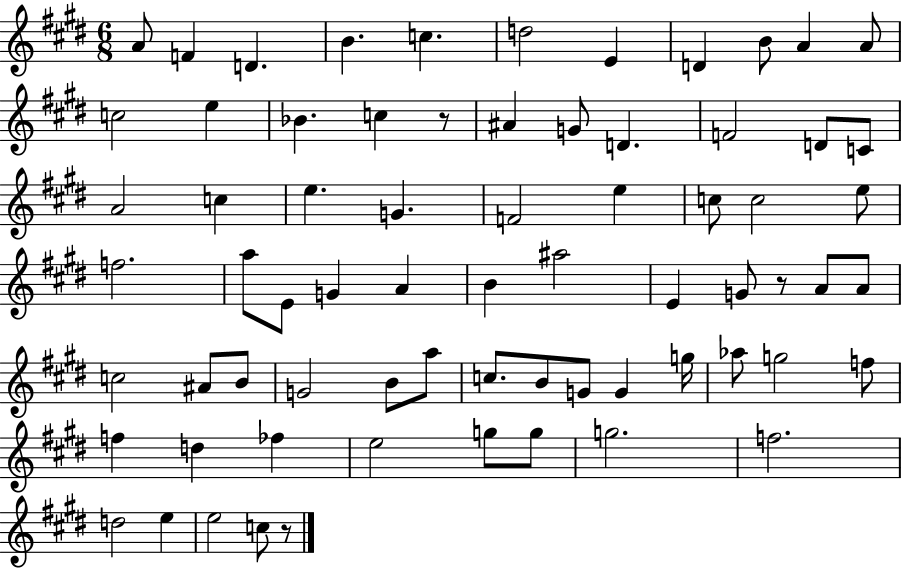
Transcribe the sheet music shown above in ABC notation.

X:1
T:
M:6/8
L:1/8
K:E
A =F2 =D3 | B3 =c3 | =d4 E2 | =D2 B A2 A |
=c4 e2 | _B3 =c2 z | ^A2 =G =D3 | =F4 =D =C |
A4 =c2 | e3 =G3 | =F4 e2 | =c =c4 e |
=f6 | a E =G2 A2 | B2 ^a4 | E2 =G z A A |
=c4 ^A B | =G4 B a | =c3/2 B =G =G2 =g/2 | _a =g4 =f |
=f2 =d2 _f2 | e4 =g =g | =g6 | =f6 |
=d4 e2 | e4 =c z |]